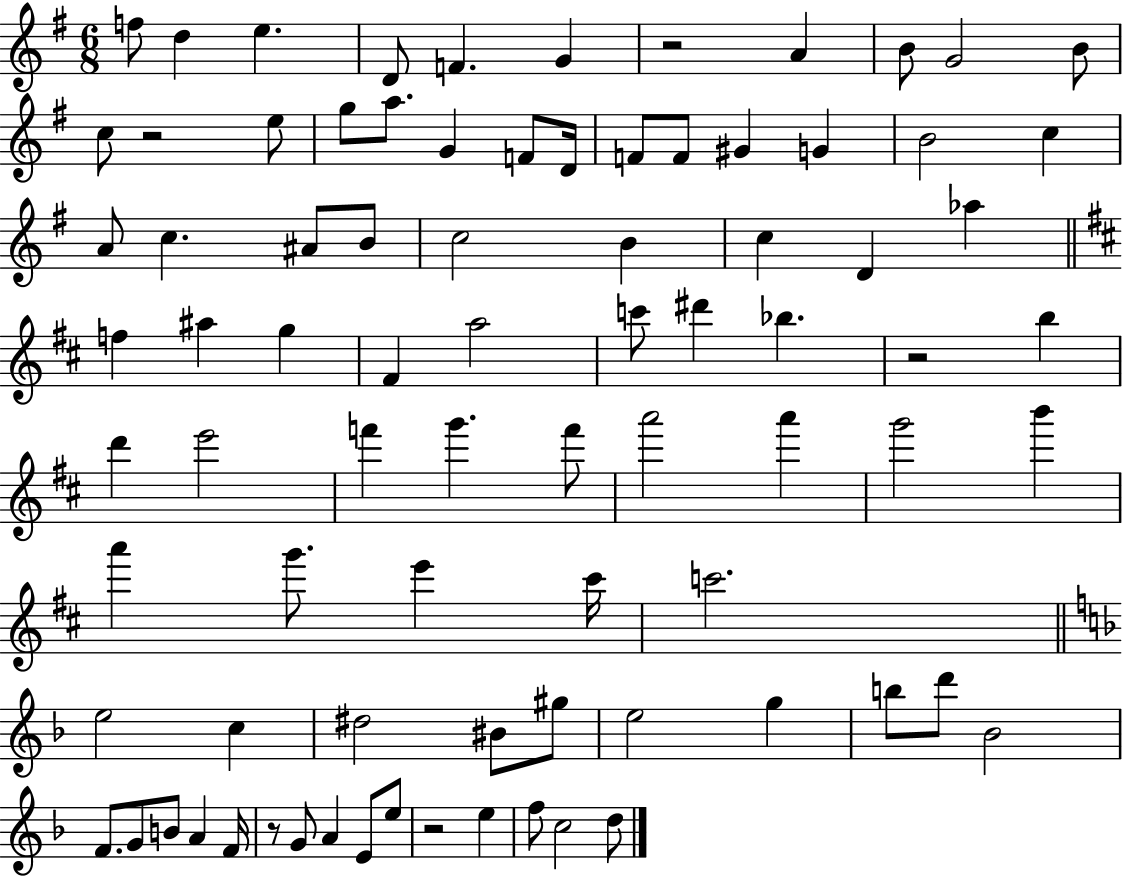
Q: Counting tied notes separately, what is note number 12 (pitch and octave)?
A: E5